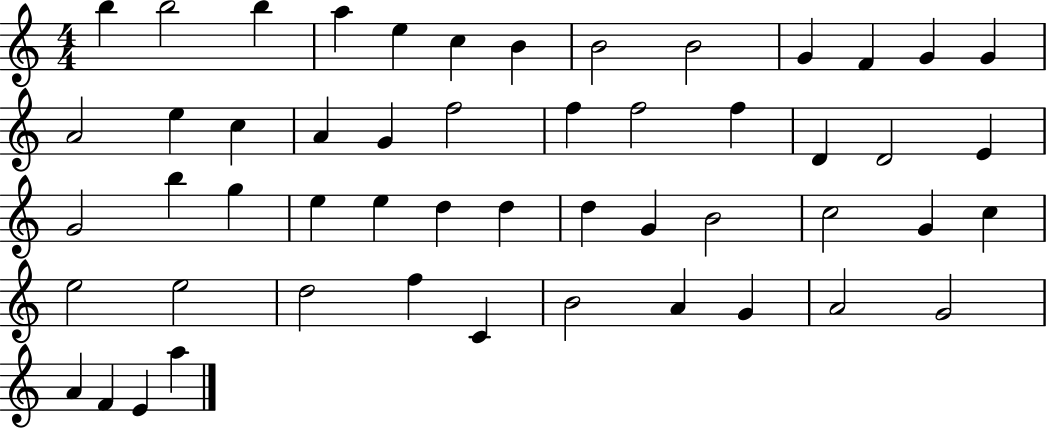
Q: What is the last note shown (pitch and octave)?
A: A5